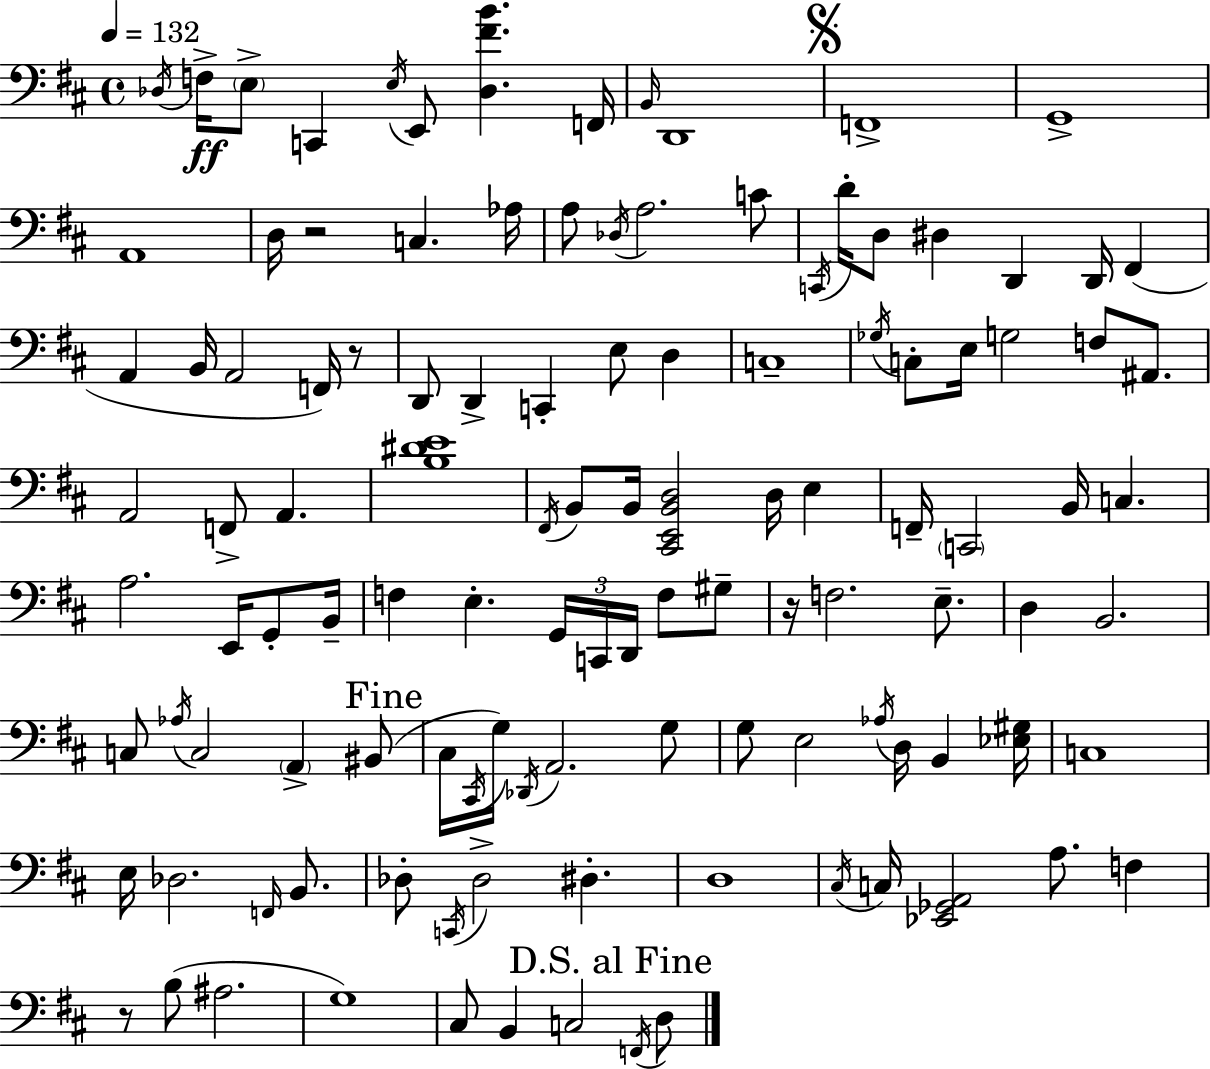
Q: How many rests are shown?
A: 4